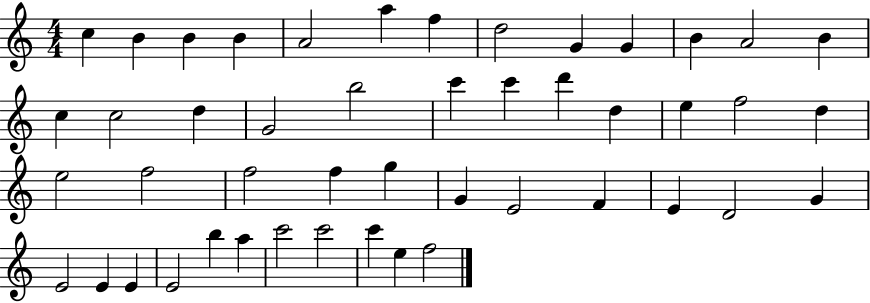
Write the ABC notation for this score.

X:1
T:
M:4/4
L:1/8
K:C
c2 B2 B2 B2 | A4 a2 f2 | d4 G2 G2 | B2 A4 B2 |
c2 c4 d2 | G4 b4 | c'2 c'2 d'2 d2 | e2 f4 d2 |
e4 f4 | f4 f2 g2 | G2 E4 F2 | E2 D4 G2 |
E4 E2 E2 | E4 b2 a2 | c'4 c'4 | c'2 e2 f4 |]